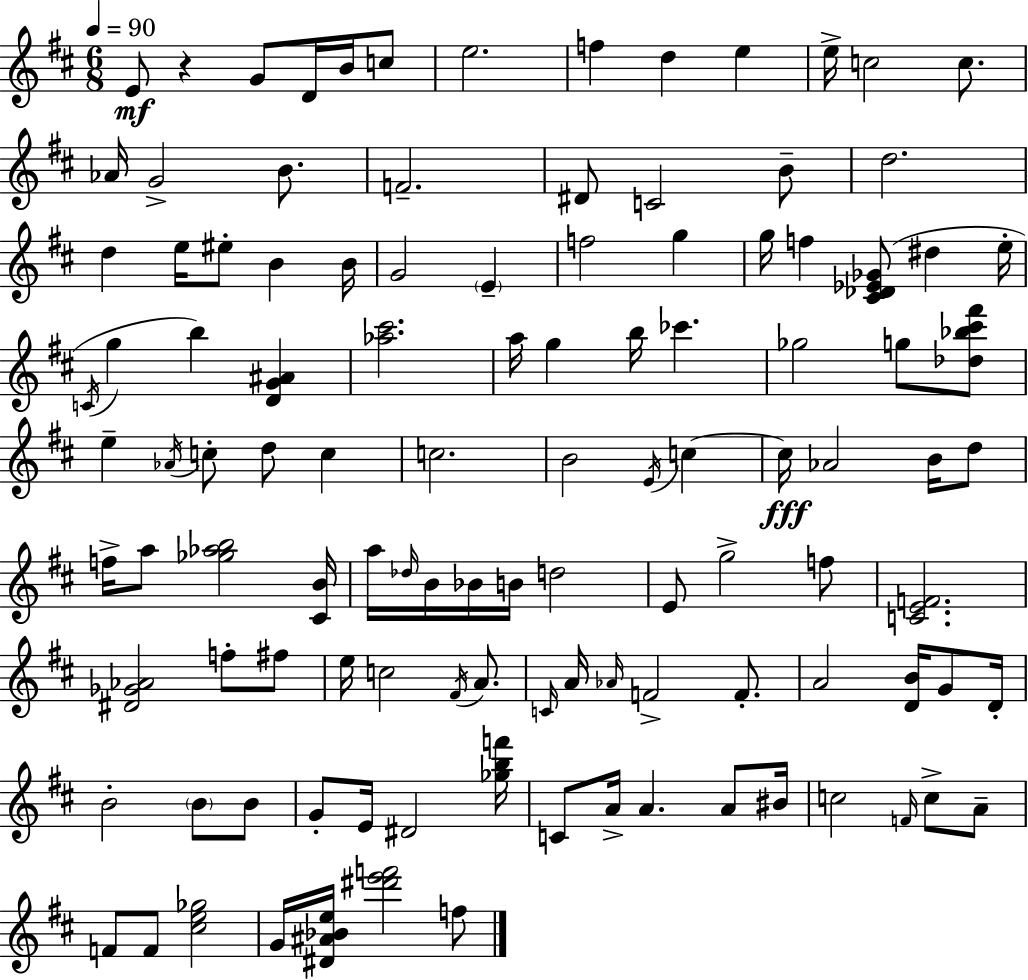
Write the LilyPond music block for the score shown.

{
  \clef treble
  \numericTimeSignature
  \time 6/8
  \key d \major
  \tempo 4 = 90
  e'8\mf r4 g'8 d'16 b'16 c''8 | e''2. | f''4 d''4 e''4 | e''16-> c''2 c''8. | \break aes'16 g'2-> b'8. | f'2.-- | dis'8 c'2 b'8-- | d''2. | \break d''4 e''16 eis''8-. b'4 b'16 | g'2 \parenthesize e'4-- | f''2 g''4 | g''16 f''4 <cis' des' ees' ges'>8( dis''4 e''16-. | \break \acciaccatura { c'16 } g''4 b''4) <d' g' ais'>4 | <aes'' cis'''>2. | a''16 g''4 b''16 ces'''4. | ges''2 g''8 <des'' bes'' cis''' fis'''>8 | \break e''4-- \acciaccatura { aes'16 } c''8-. d''8 c''4 | c''2. | b'2 \acciaccatura { e'16 } c''4~ | c''16\fff aes'2 b'16 d''8 | \break f''16-> a''8 <ges'' aes'' b''>2 <cis' b'>16 | a''16 \grace { des''16 } b'16 bes'16 b'16 d''2 | e'8 g''2-> f''8 | <c' e' f'>2. | \break <dis' ges' aes'>2 f''8-. fis''8 | e''16 c''2 \acciaccatura { fis'16 } a'8. | \grace { c'16 } a'16 \grace { aes'16 } f'2-> f'8.-. | a'2 <d' b'>16 g'8 d'16-. | \break b'2-. \parenthesize b'8 b'8 | g'8-. e'16 dis'2 <ges'' b'' f'''>16 | c'8 a'16-> a'4. a'8 bis'16 | c''2 \grace { f'16 } c''8-> a'8-- | \break f'8 f'8 <cis'' e'' ges''>2 | g'16 <dis' ais' bes' e''>16 <dis''' e''' f'''>2 f''8 | \bar "|."
}